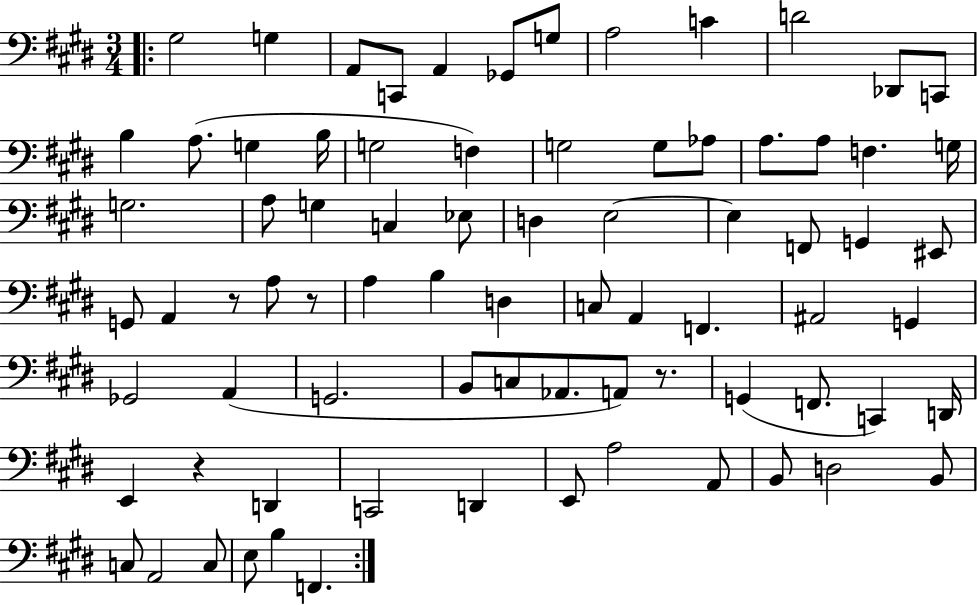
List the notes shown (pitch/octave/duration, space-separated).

G#3/h G3/q A2/e C2/e A2/q Gb2/e G3/e A3/h C4/q D4/h Db2/e C2/e B3/q A3/e. G3/q B3/s G3/h F3/q G3/h G3/e Ab3/e A3/e. A3/e F3/q. G3/s G3/h. A3/e G3/q C3/q Eb3/e D3/q E3/h E3/q F2/e G2/q E#2/e G2/e A2/q R/e A3/e R/e A3/q B3/q D3/q C3/e A2/q F2/q. A#2/h G2/q Gb2/h A2/q G2/h. B2/e C3/e Ab2/e. A2/e R/e. G2/q F2/e. C2/q D2/s E2/q R/q D2/q C2/h D2/q E2/e A3/h A2/e B2/e D3/h B2/e C3/e A2/h C3/e E3/e B3/q F2/q.